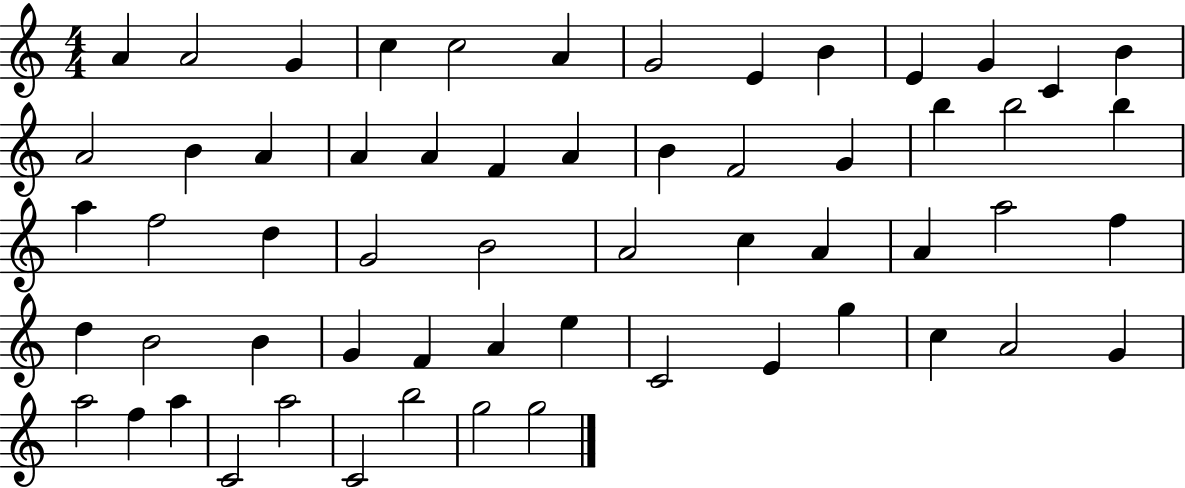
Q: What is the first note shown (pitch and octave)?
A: A4